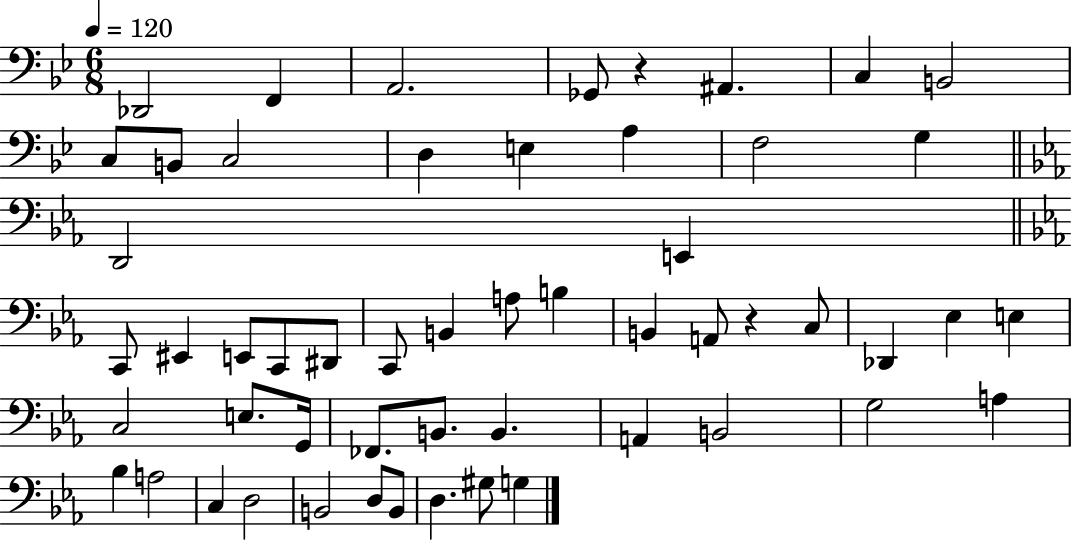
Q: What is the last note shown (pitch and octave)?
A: G3